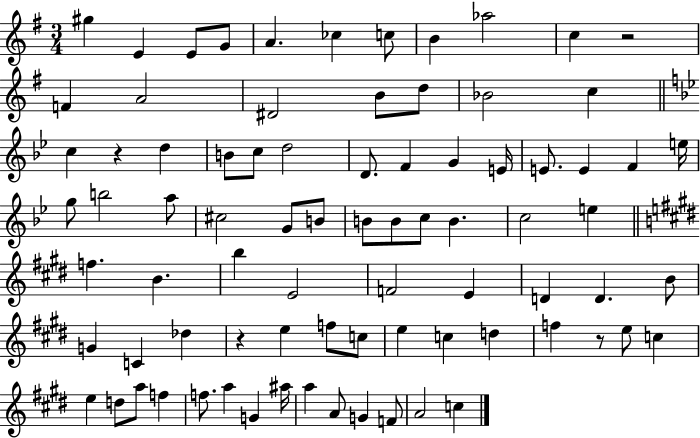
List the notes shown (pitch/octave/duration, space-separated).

G#5/q E4/q E4/e G4/e A4/q. Cb5/q C5/e B4/q Ab5/h C5/q R/h F4/q A4/h D#4/h B4/e D5/e Bb4/h C5/q C5/q R/q D5/q B4/e C5/e D5/h D4/e. F4/q G4/q E4/s E4/e. E4/q F4/q E5/s G5/e B5/h A5/e C#5/h G4/e B4/e B4/e B4/e C5/e B4/q. C5/h E5/q F5/q. B4/q. B5/q E4/h F4/h E4/q D4/q D4/q. B4/e G4/q C4/q Db5/q R/q E5/q F5/e C5/e E5/q C5/q D5/q F5/q R/e E5/e C5/q E5/q D5/e A5/e F5/q F5/e. A5/q G4/q A#5/s A5/q A4/e G4/q F4/e A4/h C5/q